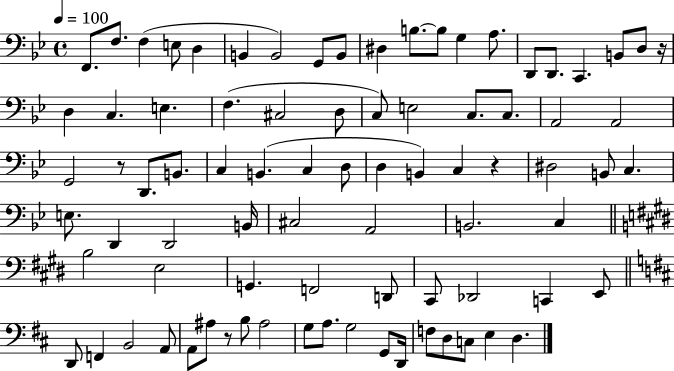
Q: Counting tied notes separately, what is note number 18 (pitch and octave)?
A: B2